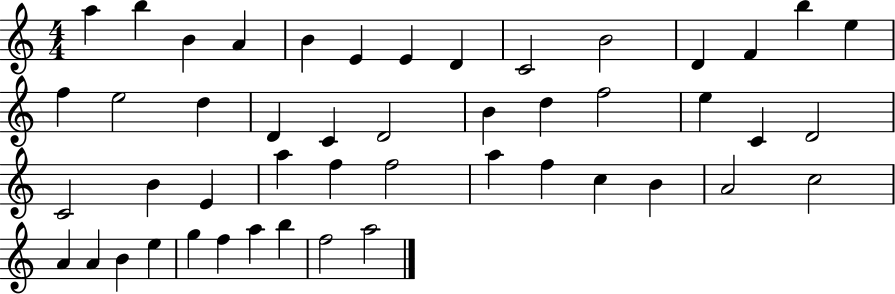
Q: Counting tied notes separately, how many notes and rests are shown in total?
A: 48